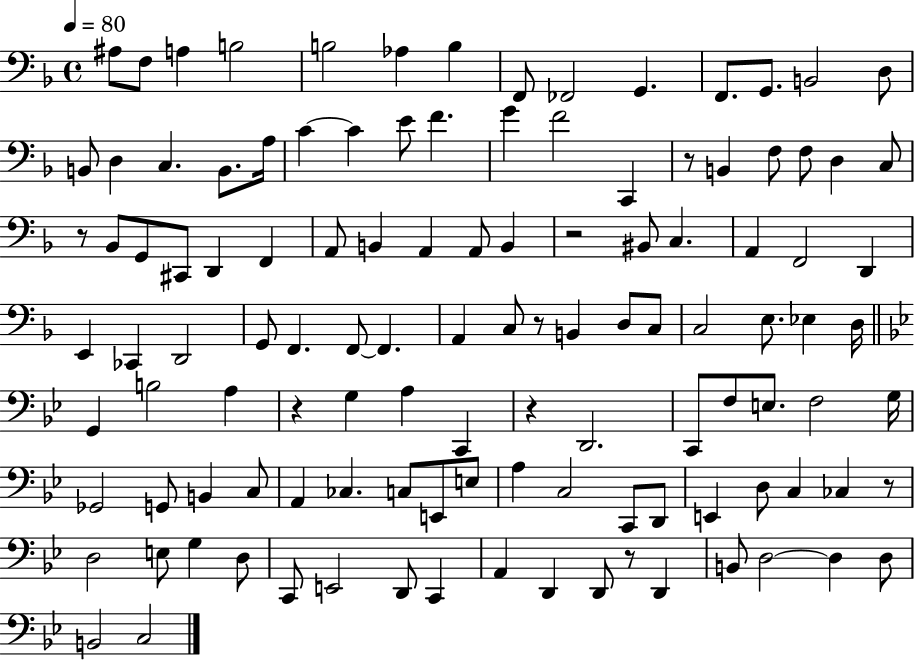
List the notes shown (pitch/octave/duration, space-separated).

A#3/e F3/e A3/q B3/h B3/h Ab3/q B3/q F2/e Fb2/h G2/q. F2/e. G2/e. B2/h D3/e B2/e D3/q C3/q. B2/e. A3/s C4/q C4/q E4/e F4/q. G4/q F4/h C2/q R/e B2/q F3/e F3/e D3/q C3/e R/e Bb2/e G2/e C#2/e D2/q F2/q A2/e B2/q A2/q A2/e B2/q R/h B#2/e C3/q. A2/q F2/h D2/q E2/q Cb2/q D2/h G2/e F2/q. F2/e F2/q. A2/q C3/e R/e B2/q D3/e C3/e C3/h E3/e. Eb3/q D3/s G2/q B3/h A3/q R/q G3/q A3/q C2/q R/q D2/h. C2/e F3/e E3/e. F3/h G3/s Gb2/h G2/e B2/q C3/e A2/q Cb3/q. C3/e E2/e E3/e A3/q C3/h C2/e D2/e E2/q D3/e C3/q Cb3/q R/e D3/h E3/e G3/q D3/e C2/e E2/h D2/e C2/q A2/q D2/q D2/e R/e D2/q B2/e D3/h D3/q D3/e B2/h C3/h